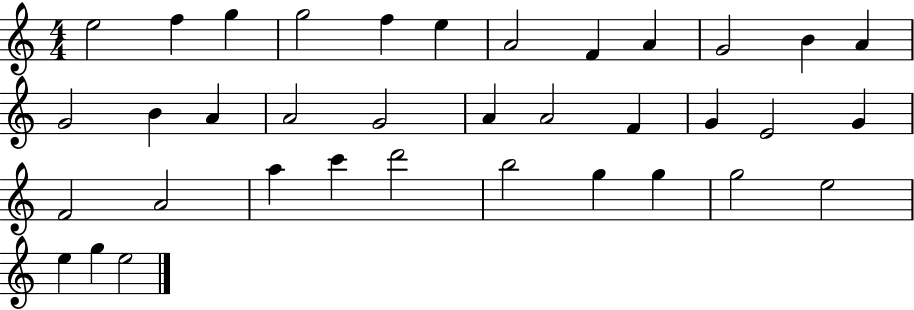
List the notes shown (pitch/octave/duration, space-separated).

E5/h F5/q G5/q G5/h F5/q E5/q A4/h F4/q A4/q G4/h B4/q A4/q G4/h B4/q A4/q A4/h G4/h A4/q A4/h F4/q G4/q E4/h G4/q F4/h A4/h A5/q C6/q D6/h B5/h G5/q G5/q G5/h E5/h E5/q G5/q E5/h